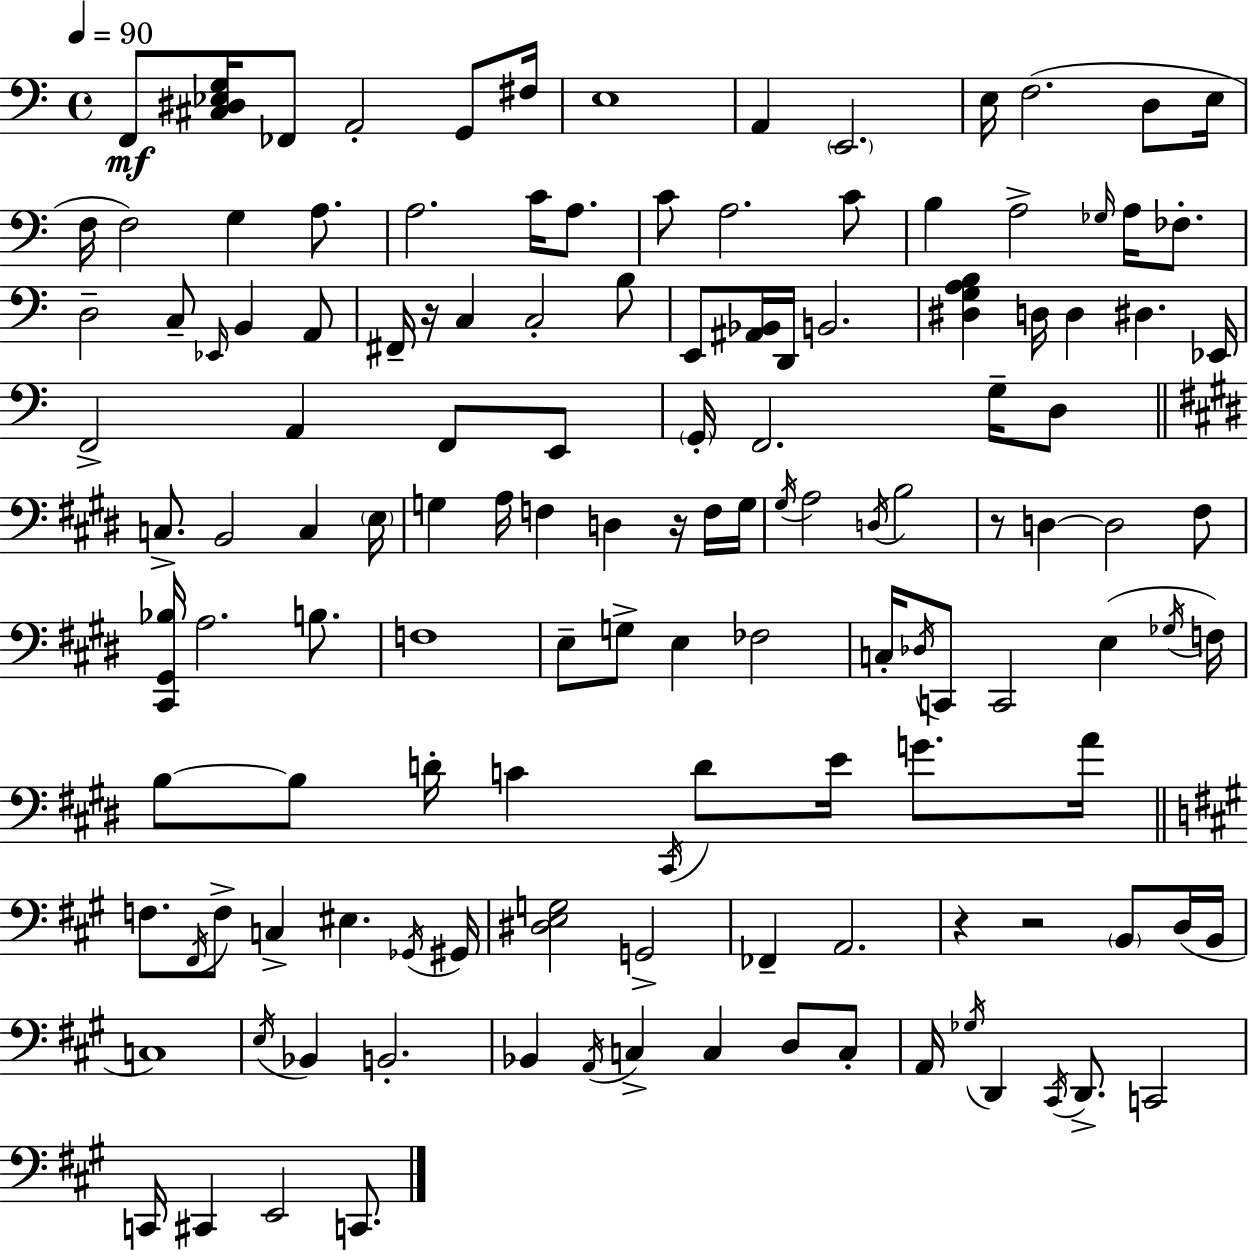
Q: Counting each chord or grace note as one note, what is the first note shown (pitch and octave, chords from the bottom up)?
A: F2